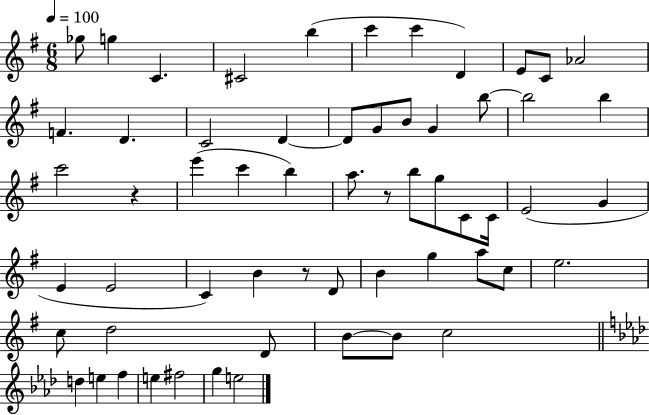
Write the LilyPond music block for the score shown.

{
  \clef treble
  \numericTimeSignature
  \time 6/8
  \key g \major
  \tempo 4 = 100
  ges''8 g''4 c'4. | cis'2 b''4( | c'''4 c'''4 d'4) | e'8 c'8 aes'2 | \break f'4. d'4. | c'2 d'4~ | d'8 g'8 b'8 g'4 b''8~ | b''2 b''4 | \break c'''2 r4 | e'''4( c'''4 b''4) | a''8. r8 b''8 g''8 c'8 c'16 | e'2( g'4 | \break e'4 e'2 | c'4) b'4 r8 d'8 | b'4 g''4 a''8 c''8 | e''2. | \break c''8 d''2 d'8 | b'8~ b'8 c''2 | \bar "||" \break \key aes \major d''4 e''4 f''4 | e''4 fis''2 | g''4 e''2 | \bar "|."
}